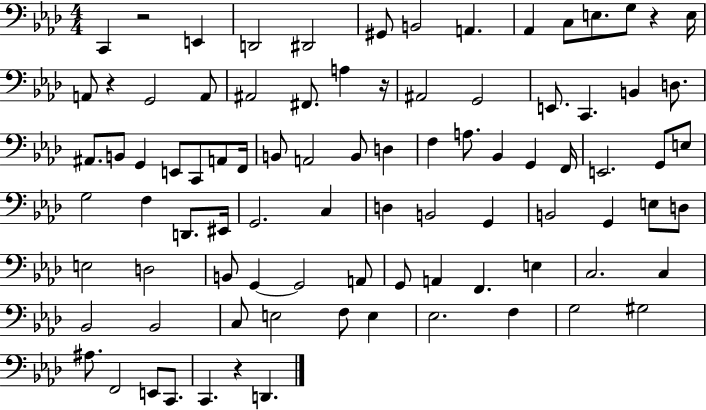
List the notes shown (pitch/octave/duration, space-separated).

C2/q R/h E2/q D2/h D#2/h G#2/e B2/h A2/q. Ab2/q C3/e E3/e. G3/e R/q E3/s A2/e R/q G2/h A2/e A#2/h F#2/e. A3/q R/s A#2/h G2/h E2/e. C2/q. B2/q D3/e. A#2/e. B2/e G2/q E2/e C2/e A2/e F2/s B2/e A2/h B2/e D3/q F3/q A3/e. Bb2/q G2/q F2/s E2/h. G2/e E3/e G3/h F3/q D2/e. E#2/s G2/h. C3/q D3/q B2/h G2/q B2/h G2/q E3/e D3/e E3/h D3/h B2/e G2/q G2/h A2/e G2/e A2/q F2/q. E3/q C3/h. C3/q Bb2/h Bb2/h C3/e E3/h F3/e E3/q Eb3/h. F3/q G3/h G#3/h A#3/e. F2/h E2/e C2/e. C2/q. R/q D2/q.